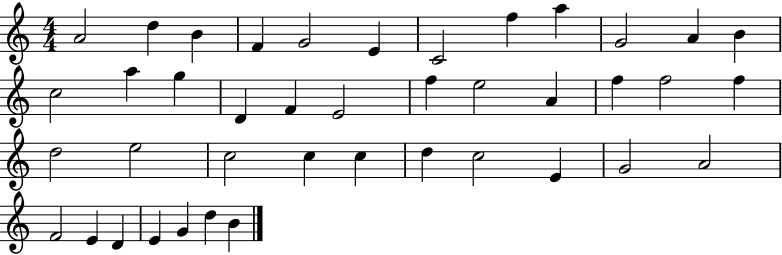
{
  \clef treble
  \numericTimeSignature
  \time 4/4
  \key c \major
  a'2 d''4 b'4 | f'4 g'2 e'4 | c'2 f''4 a''4 | g'2 a'4 b'4 | \break c''2 a''4 g''4 | d'4 f'4 e'2 | f''4 e''2 a'4 | f''4 f''2 f''4 | \break d''2 e''2 | c''2 c''4 c''4 | d''4 c''2 e'4 | g'2 a'2 | \break f'2 e'4 d'4 | e'4 g'4 d''4 b'4 | \bar "|."
}